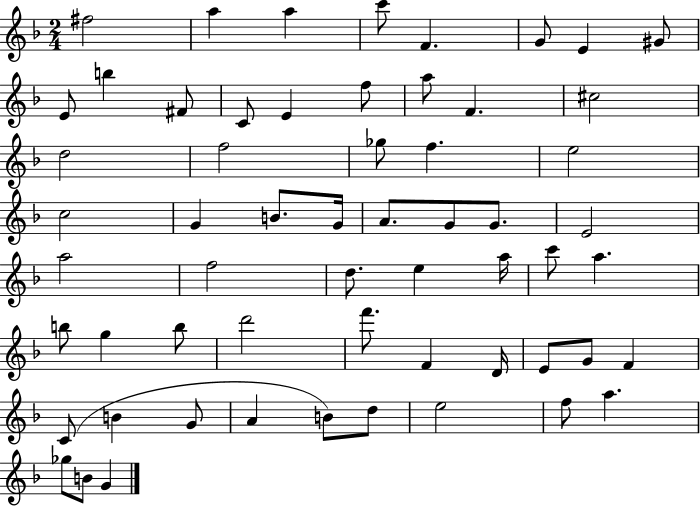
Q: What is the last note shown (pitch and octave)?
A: G4